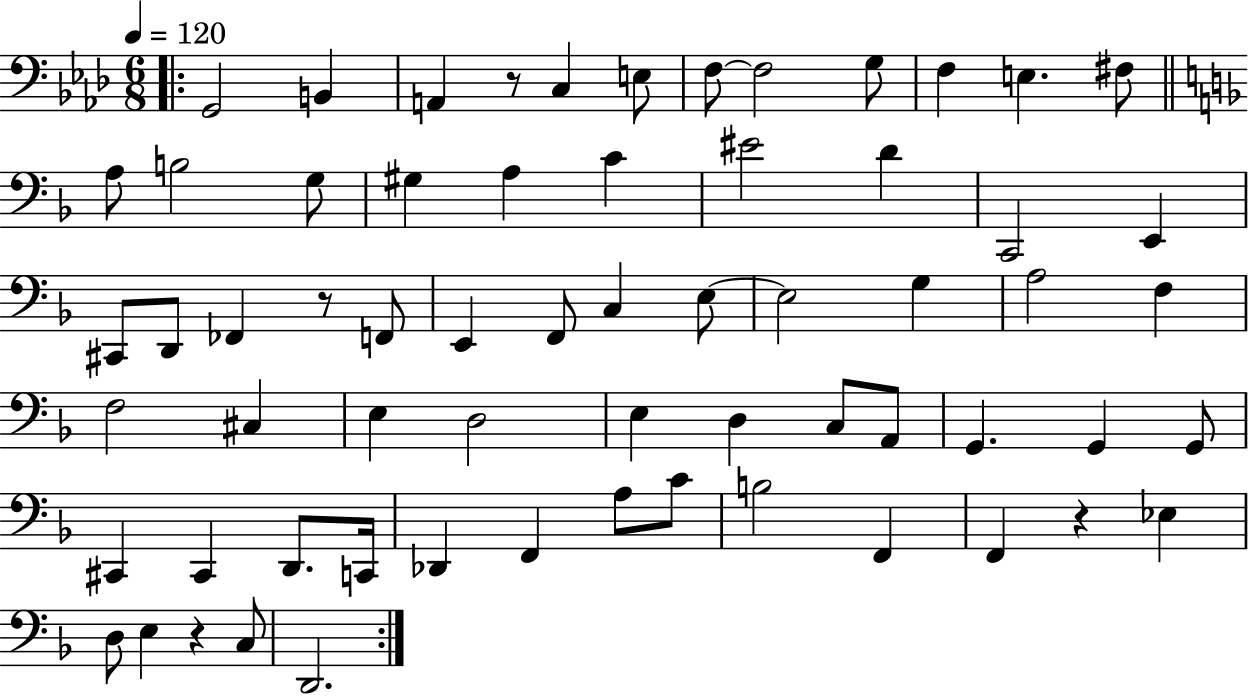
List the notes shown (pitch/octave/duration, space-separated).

G2/h B2/q A2/q R/e C3/q E3/e F3/e F3/h G3/e F3/q E3/q. F#3/e A3/e B3/h G3/e G#3/q A3/q C4/q E#4/h D4/q C2/h E2/q C#2/e D2/e Fb2/q R/e F2/e E2/q F2/e C3/q E3/e E3/h G3/q A3/h F3/q F3/h C#3/q E3/q D3/h E3/q D3/q C3/e A2/e G2/q. G2/q G2/e C#2/q C#2/q D2/e. C2/s Db2/q F2/q A3/e C4/e B3/h F2/q F2/q R/q Eb3/q D3/e E3/q R/q C3/e D2/h.